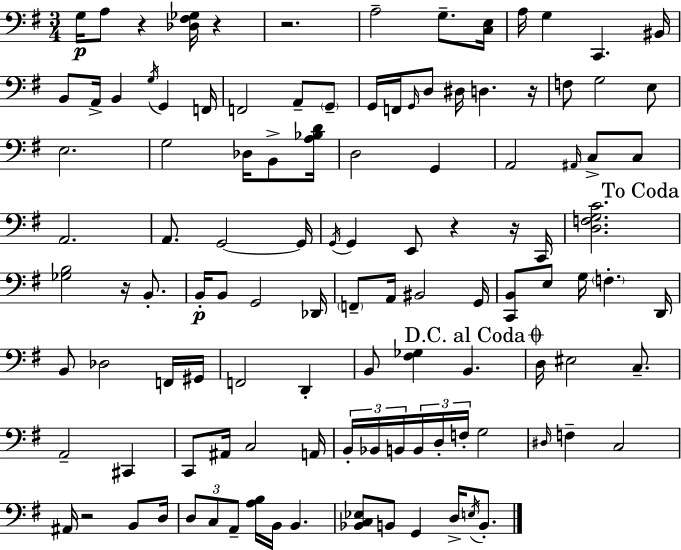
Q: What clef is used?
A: bass